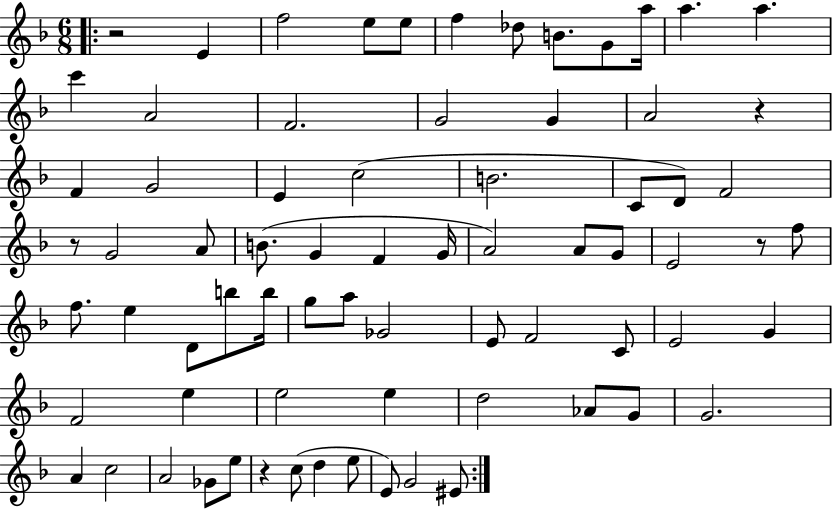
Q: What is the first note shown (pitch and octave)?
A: E4